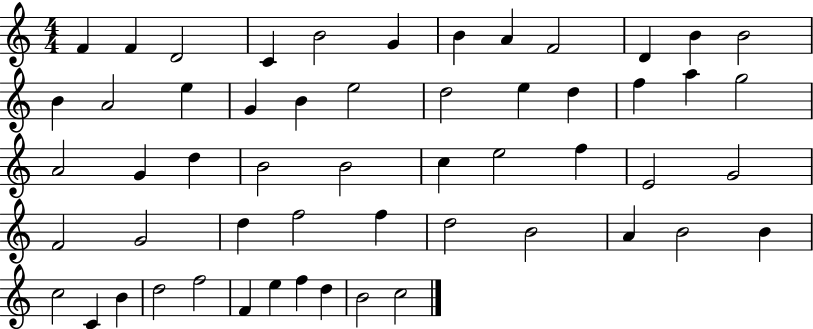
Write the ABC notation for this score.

X:1
T:
M:4/4
L:1/8
K:C
F2 F2 D4 | C2 B4 G2 | B2 A2 F4 | D2 B2 B4 |
B2 A4 e2 | G2 B2 e4 | d4 e2 d2 | f2 a2 g4 |
A4 G2 d2 | B4 B4 | c2 e4 f2 | E4 G4 |
F4 G4 | d2 f4 f2 | d4 B4 | A2 B4 B2 |
c4 C2 B2 | d4 f4 | F2 e2 f2 d2 | B4 c4 |]